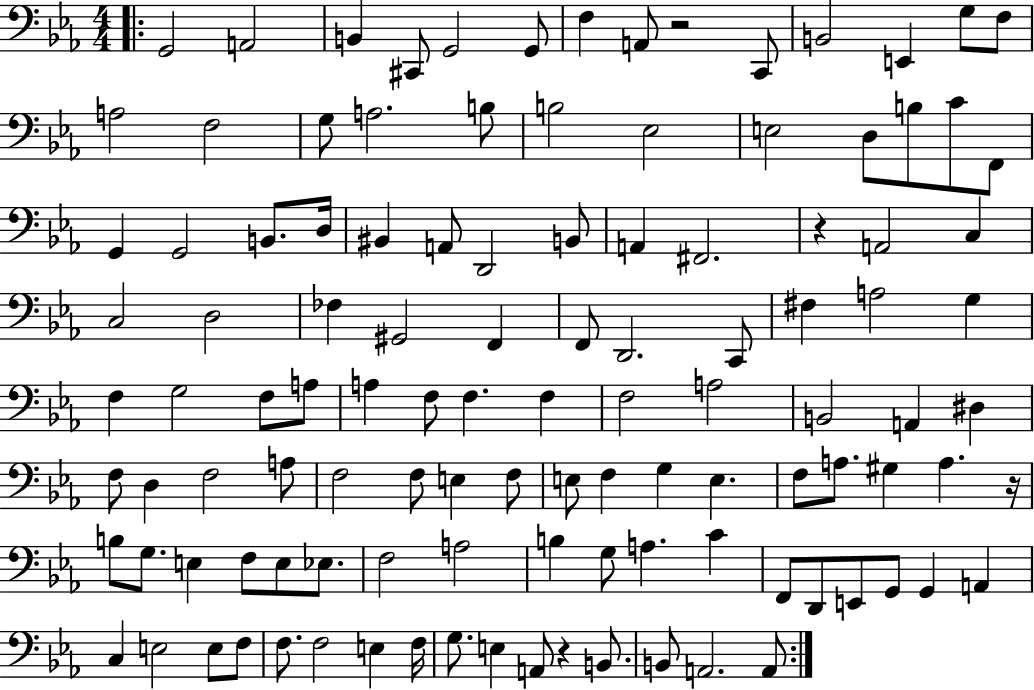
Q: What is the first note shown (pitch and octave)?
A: G2